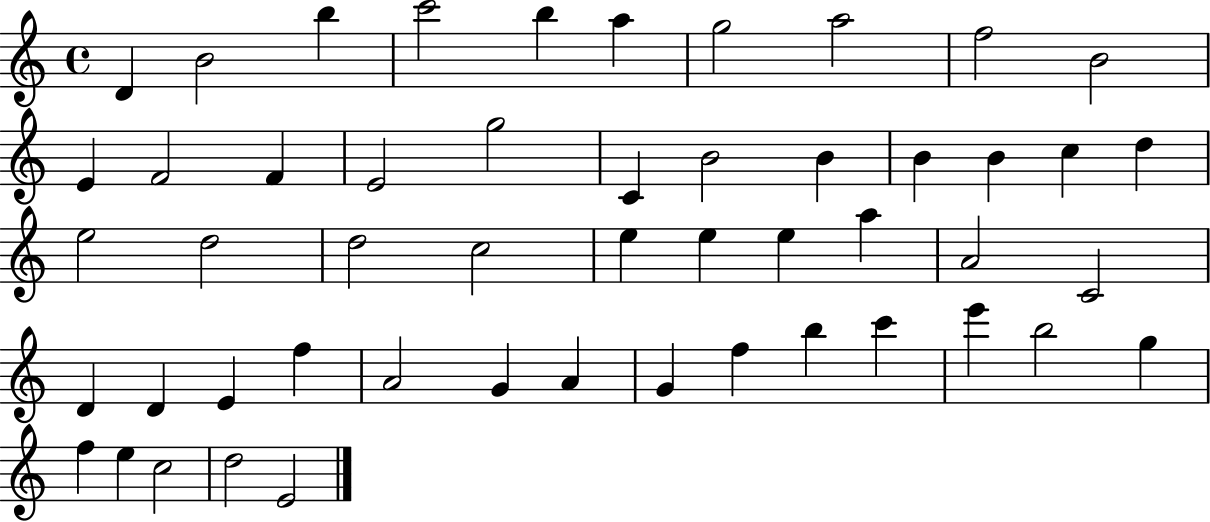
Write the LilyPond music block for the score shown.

{
  \clef treble
  \time 4/4
  \defaultTimeSignature
  \key c \major
  d'4 b'2 b''4 | c'''2 b''4 a''4 | g''2 a''2 | f''2 b'2 | \break e'4 f'2 f'4 | e'2 g''2 | c'4 b'2 b'4 | b'4 b'4 c''4 d''4 | \break e''2 d''2 | d''2 c''2 | e''4 e''4 e''4 a''4 | a'2 c'2 | \break d'4 d'4 e'4 f''4 | a'2 g'4 a'4 | g'4 f''4 b''4 c'''4 | e'''4 b''2 g''4 | \break f''4 e''4 c''2 | d''2 e'2 | \bar "|."
}